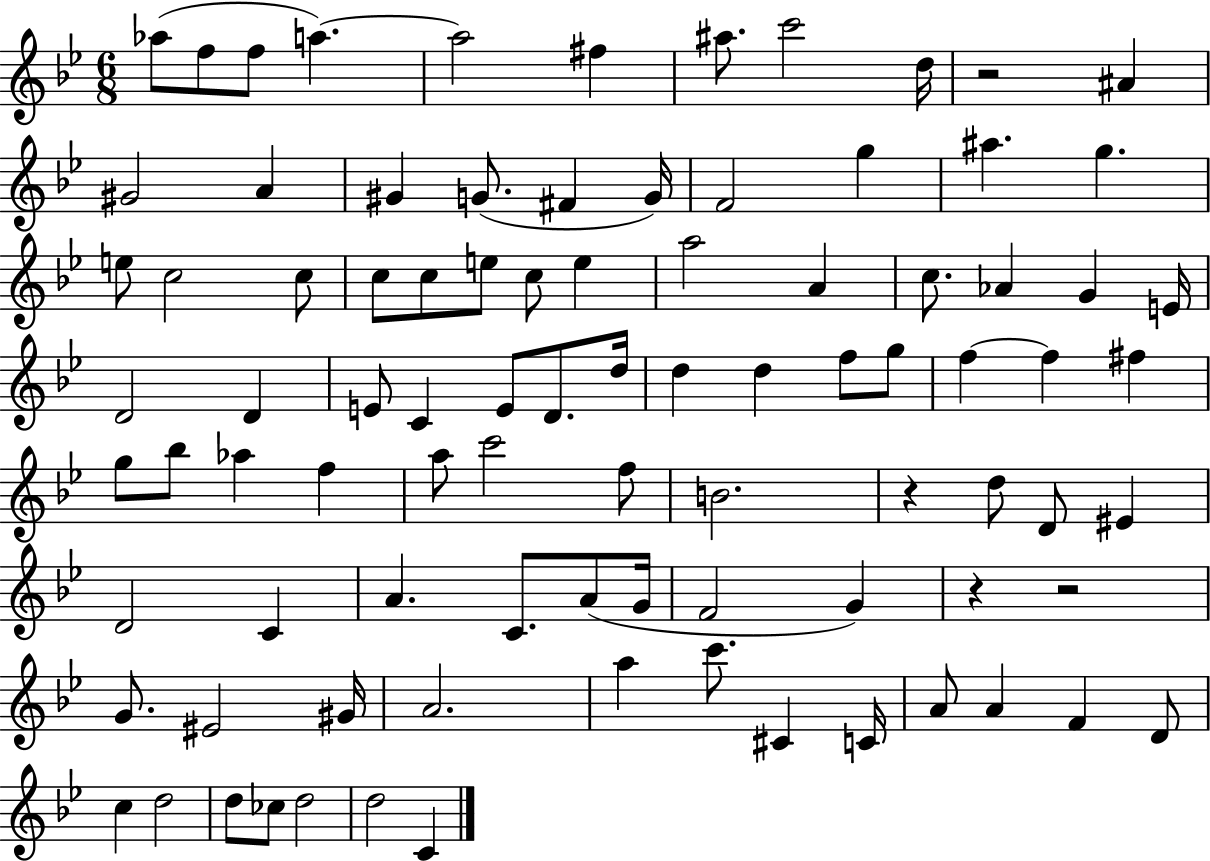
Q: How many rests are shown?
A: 4